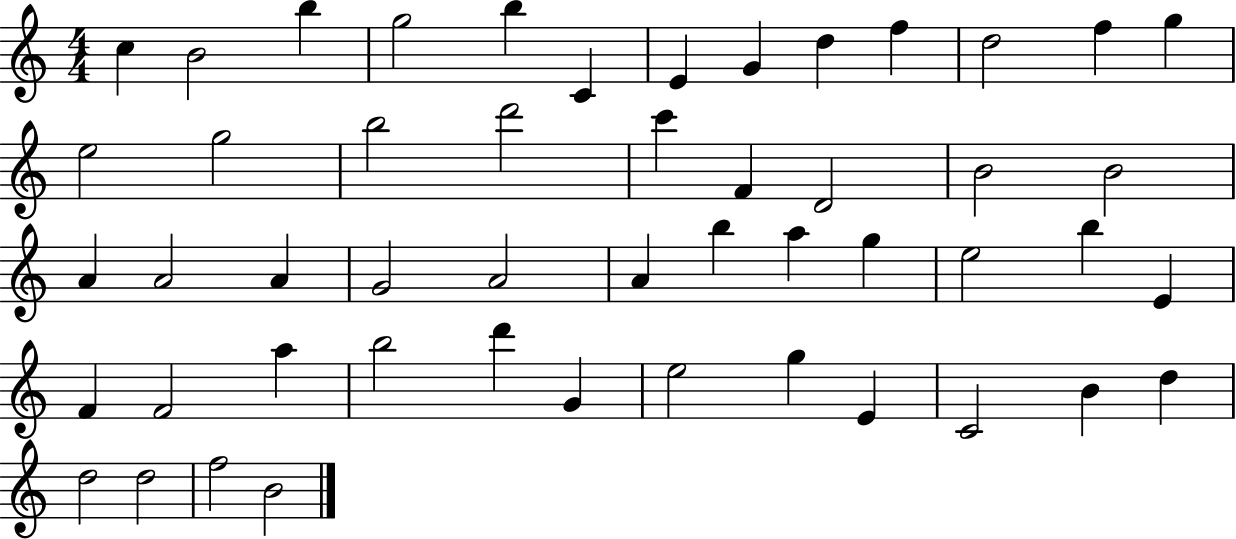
{
  \clef treble
  \numericTimeSignature
  \time 4/4
  \key c \major
  c''4 b'2 b''4 | g''2 b''4 c'4 | e'4 g'4 d''4 f''4 | d''2 f''4 g''4 | \break e''2 g''2 | b''2 d'''2 | c'''4 f'4 d'2 | b'2 b'2 | \break a'4 a'2 a'4 | g'2 a'2 | a'4 b''4 a''4 g''4 | e''2 b''4 e'4 | \break f'4 f'2 a''4 | b''2 d'''4 g'4 | e''2 g''4 e'4 | c'2 b'4 d''4 | \break d''2 d''2 | f''2 b'2 | \bar "|."
}